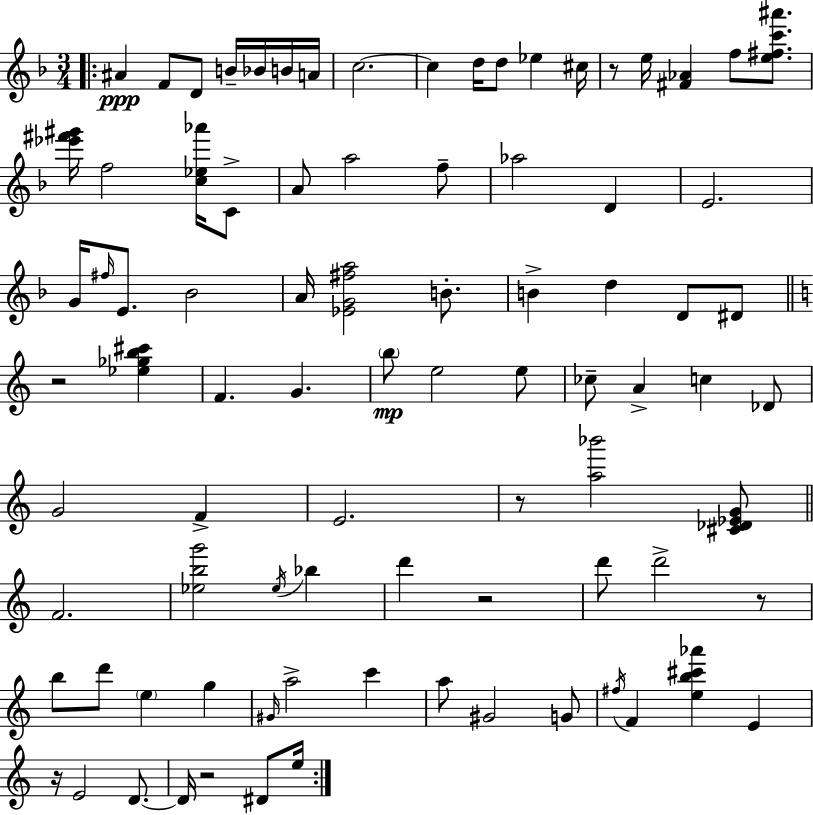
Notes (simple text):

A#4/q F4/e D4/e B4/s Bb4/s B4/s A4/s C5/h. C5/q D5/s D5/e Eb5/q C#5/s R/e E5/s [F#4,Ab4]/q F5/e [E5,F#5,C6,A#6]/e. [Eb6,F#6,G#6]/s F5/h [C5,Eb5,Ab6]/s C4/e A4/e A5/h F5/e Ab5/h D4/q E4/h. G4/s {F#5/s} E4/e. Bb4/h A4/s [Eb4,G4,F#5,A5]/h B4/e. B4/q D5/q D4/e D#4/e R/h [Eb5,Gb5,B5,C#6]/q F4/q. G4/q. B5/e E5/h E5/e Cb5/e A4/q C5/q Db4/e G4/h F4/q E4/h. R/e [A5,Bb6]/h [C#4,Db4,Eb4,G4]/e F4/h. [Eb5,B5,G6]/h {Eb5/s} Bb5/q D6/q R/h D6/e D6/h R/e B5/e D6/e E5/q G5/q {G#4/s} A5/h C6/q A5/e G#4/h G4/e {F#5/s} F4/q [E5,B5,C#6,Ab6]/q E4/q R/s E4/h D4/e. D4/s R/h D#4/e E5/s